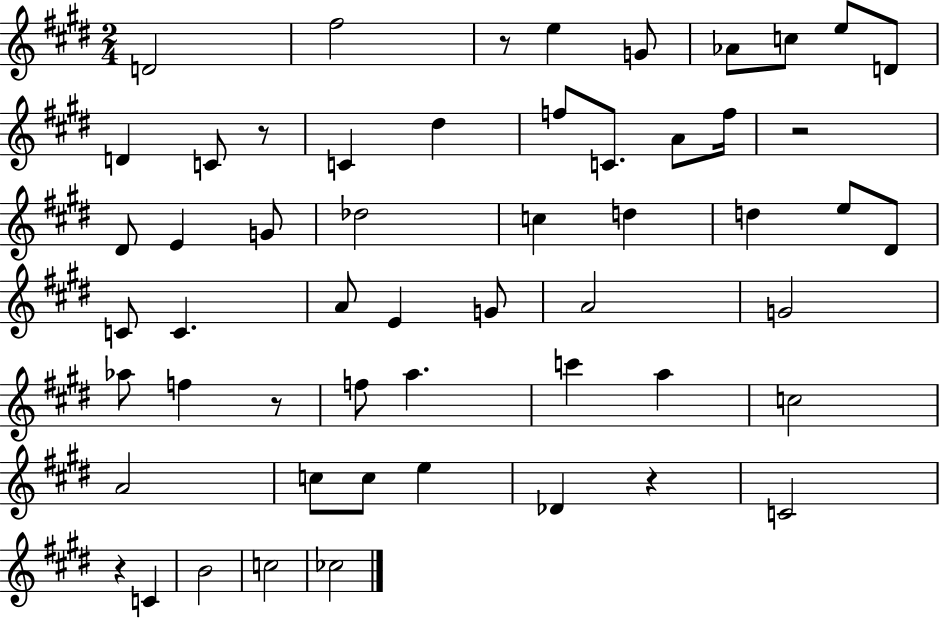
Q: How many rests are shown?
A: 6